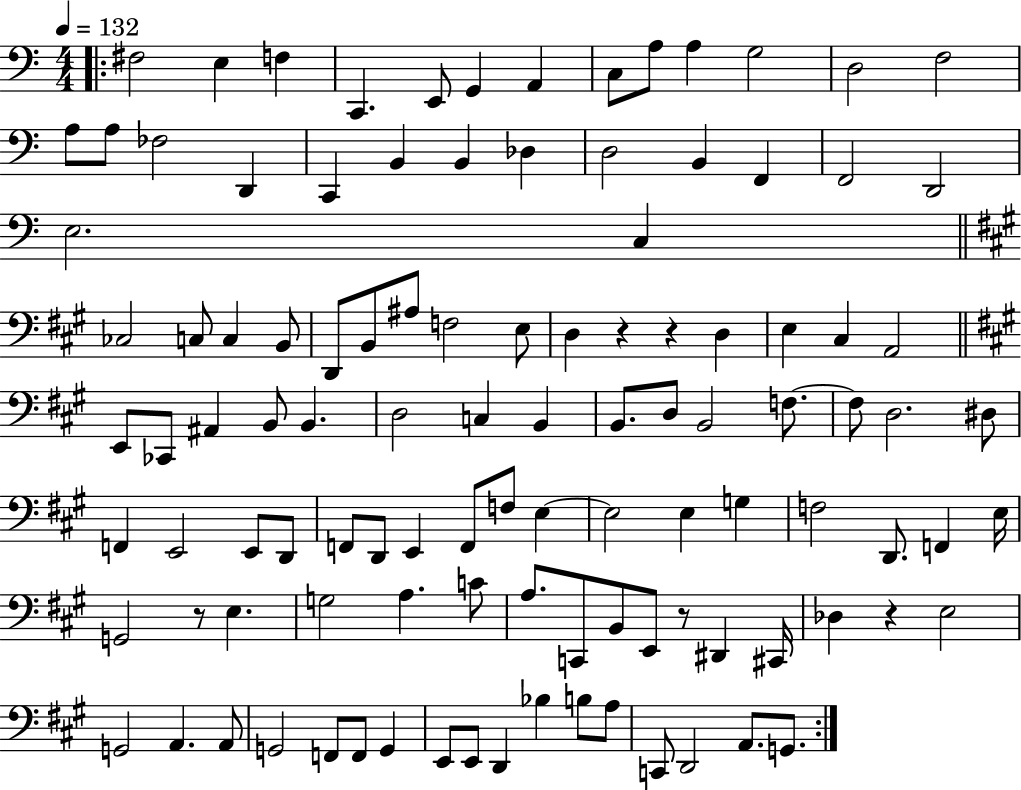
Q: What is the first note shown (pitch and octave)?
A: F#3